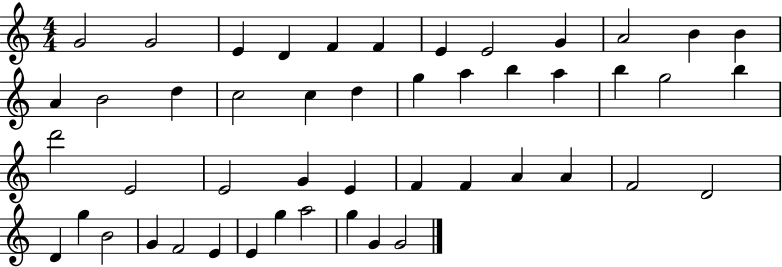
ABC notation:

X:1
T:
M:4/4
L:1/8
K:C
G4 G4 | E2 D2 F2 F2 | E2 E4 G2 | A4 B2 B2 |
A2 B4 d2 | c4 c2 d2 | g2 a2 b2 a2 | b2 g4 b2 |
d'4 E4 | E4 G2 E2 | F2 F2 A2 A2 | F4 D4 |
D2 g2 B4 | G2 F4 E2 | E2 g2 a4 | g2 G2 G4 |]